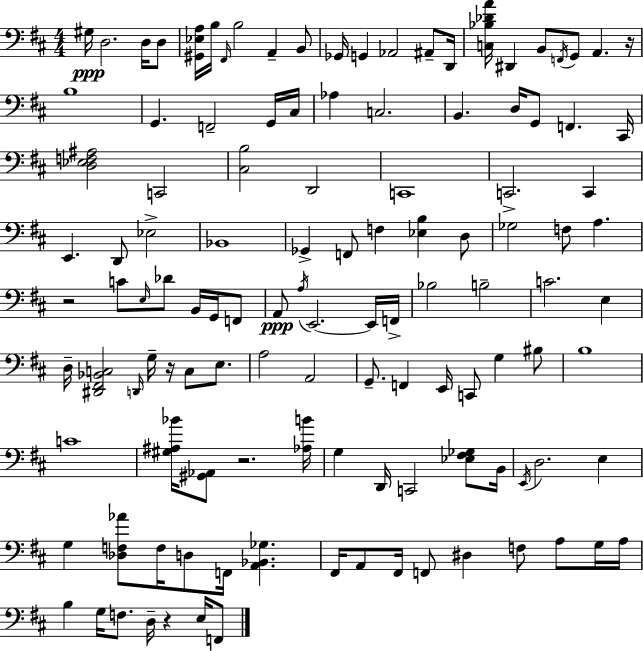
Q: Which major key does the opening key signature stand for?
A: D major